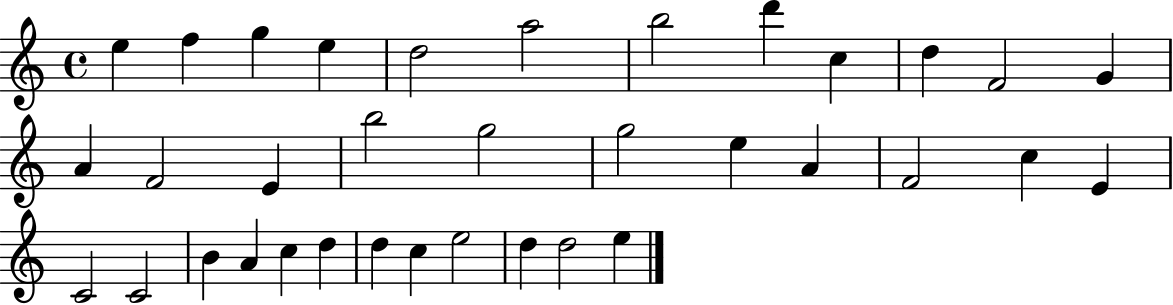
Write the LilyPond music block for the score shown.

{
  \clef treble
  \time 4/4
  \defaultTimeSignature
  \key c \major
  e''4 f''4 g''4 e''4 | d''2 a''2 | b''2 d'''4 c''4 | d''4 f'2 g'4 | \break a'4 f'2 e'4 | b''2 g''2 | g''2 e''4 a'4 | f'2 c''4 e'4 | \break c'2 c'2 | b'4 a'4 c''4 d''4 | d''4 c''4 e''2 | d''4 d''2 e''4 | \break \bar "|."
}